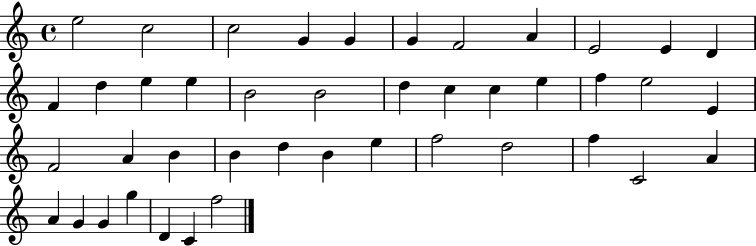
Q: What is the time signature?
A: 4/4